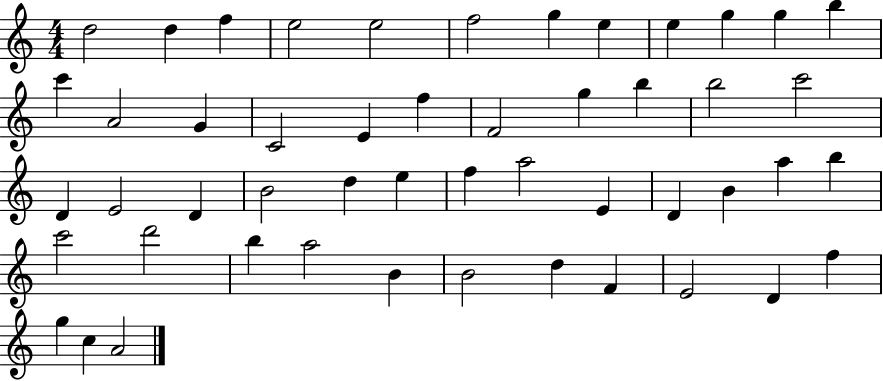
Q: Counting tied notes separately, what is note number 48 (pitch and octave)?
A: G5